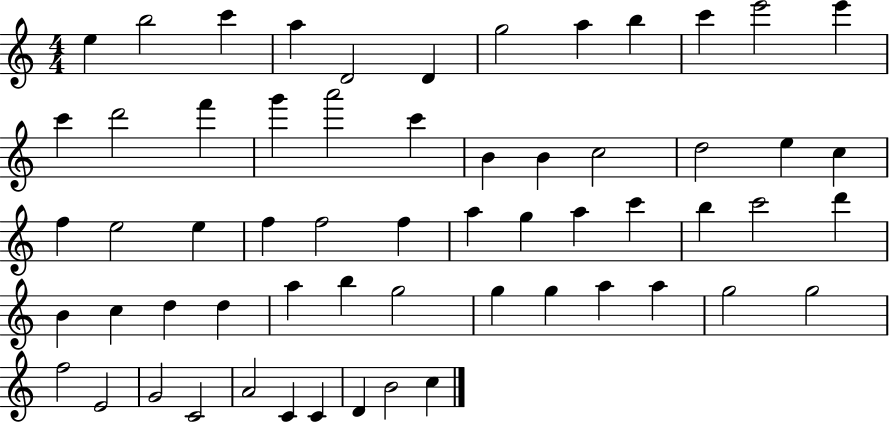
E5/q B5/h C6/q A5/q D4/h D4/q G5/h A5/q B5/q C6/q E6/h E6/q C6/q D6/h F6/q G6/q A6/h C6/q B4/q B4/q C5/h D5/h E5/q C5/q F5/q E5/h E5/q F5/q F5/h F5/q A5/q G5/q A5/q C6/q B5/q C6/h D6/q B4/q C5/q D5/q D5/q A5/q B5/q G5/h G5/q G5/q A5/q A5/q G5/h G5/h F5/h E4/h G4/h C4/h A4/h C4/q C4/q D4/q B4/h C5/q